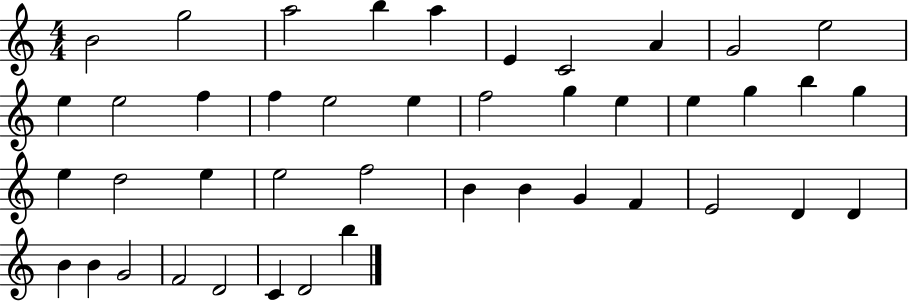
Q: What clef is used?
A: treble